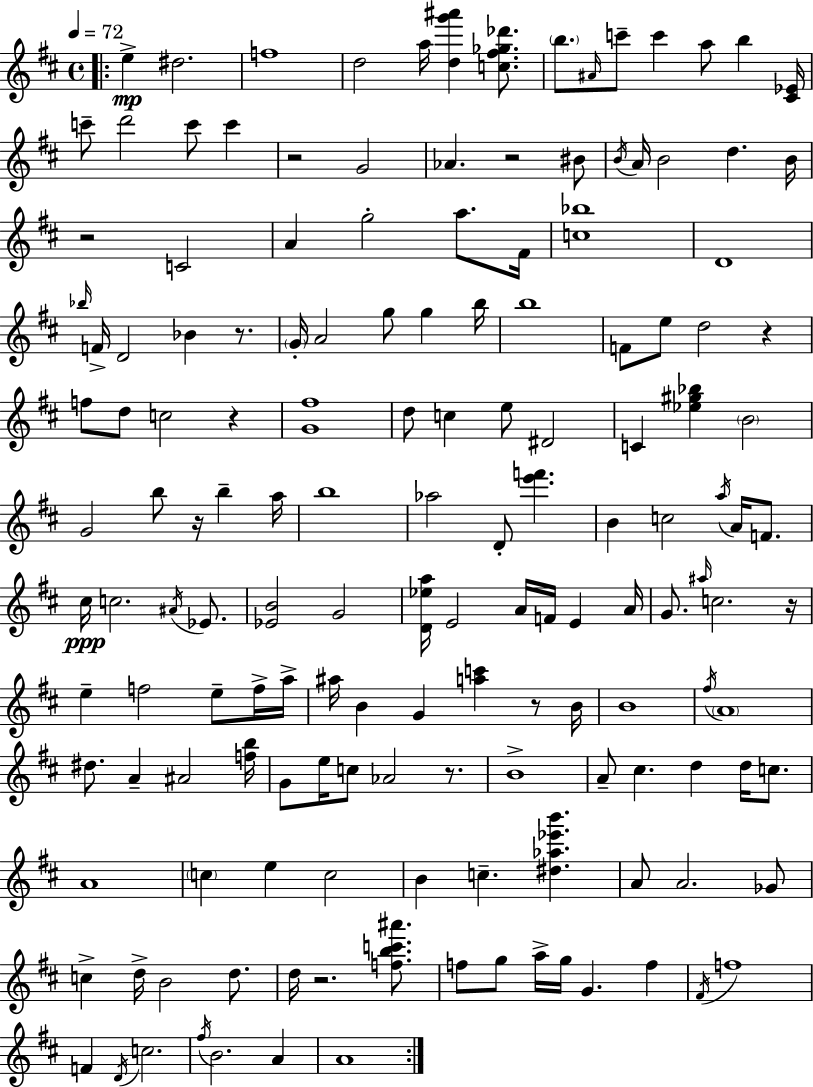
{
  \clef treble
  \time 4/4
  \defaultTimeSignature
  \key d \major
  \tempo 4 = 72
  \repeat volta 2 { \bar ".|:" e''4->\mp dis''2. | f''1 | d''2 a''16 <d'' g''' ais'''>4 <c'' fis'' ges'' des'''>8. | \parenthesize b''8. \grace { ais'16 } c'''8-- c'''4 a''8 b''4 <cis' ees'>16 | \break c'''8-- d'''2 c'''8 c'''4 | r2 g'2 | aes'4. r2 bis'8 | \acciaccatura { b'16 } a'16 b'2 d''4. b'16 | \break r2 c'2 | a'4 g''2-. a''8. fis'16 | <c'' bes''>1 | d'1 | \break \grace { bes''16 } f'16-> d'2 bes'4 r8. | \parenthesize g'16-. a'2 g''8 g''4 b''16 | b''1 | f'8 e''8 d''2 r4 | \break f''8 d''8 c''2 r4 | <g' fis''>1 | d''8 c''4 e''8 dis'2 | c'4 <ees'' gis'' bes''>4 \parenthesize b'2 | \break g'2 b''8 r16 b''4-- a''16 | b''1 | aes''2 d'8-. <e''' f'''>4. | b'4 c''2 \acciaccatura { a''16 } a'16 f'8. | \break cis''16\ppp c''2. \acciaccatura { ais'16 } ees'8. | <ees' b'>2 g'2 | <d' ees'' a''>16 e'2 a'16 f'16 e'4 a'16 | g'8. \grace { ais''16 } c''2. r16 | \break e''4-- f''2 e''8-- f''16-> a''16-> | ais''16 b'4 g'4 <a'' c'''>4 r8 b'16 | b'1 | \acciaccatura { fis''16 } \parenthesize a'1 | \break dis''8. a'4-- ais'2 <f'' b''>16 | g'8 e''16 c''8 aes'2 r8. | b'1-> | a'8-- cis''4. d''4 d''16 c''8. | \break a'1 | \parenthesize c''4 e''4 c''2 | b'4 c''4.-- <dis'' aes'' ees''' b'''>4. | a'8 a'2. ges'8 | \break c''4-> d''16-> b'2 d''8. | d''16 r2. <f'' b'' c''' ais'''>8. | f''8 g''8 a''16-> g''16 g'4. f''4 | \acciaccatura { fis'16 } f''1 | \break f'4 \acciaccatura { d'16 } c''2. | \acciaccatura { fis''16 } b'2. a'4 | a'1 | }
}